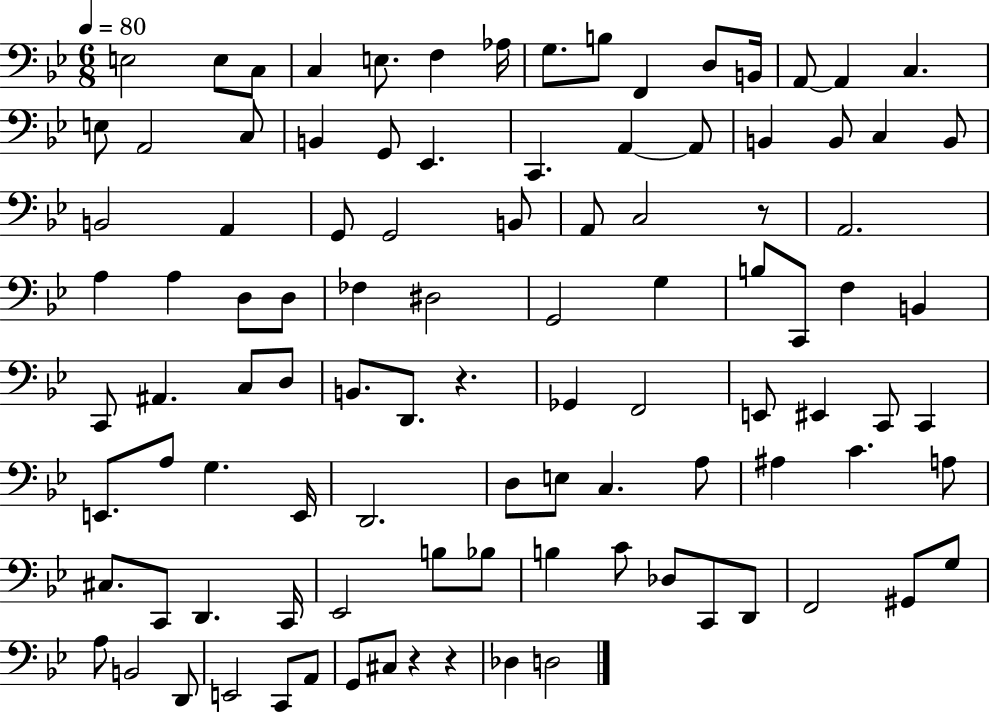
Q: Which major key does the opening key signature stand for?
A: Bb major